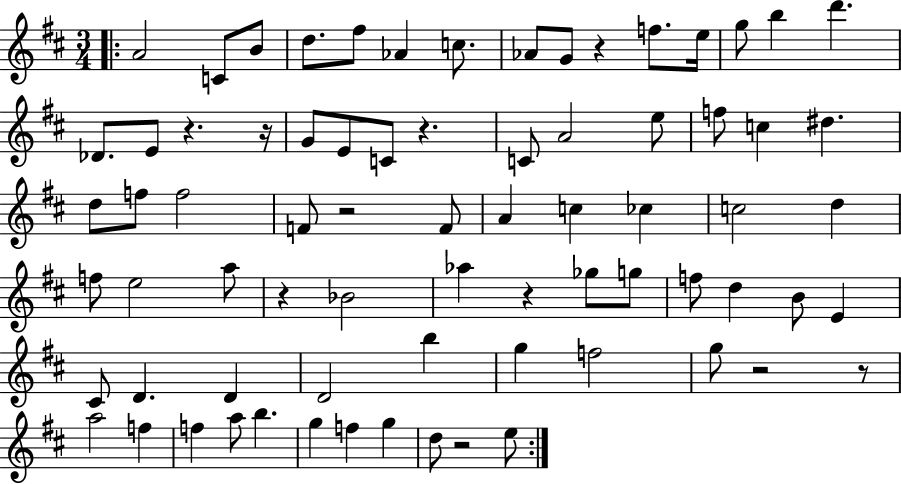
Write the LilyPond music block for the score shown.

{
  \clef treble
  \numericTimeSignature
  \time 3/4
  \key d \major
  \repeat volta 2 { \bar ".|:" a'2 c'8 b'8 | d''8. fis''8 aes'4 c''8. | aes'8 g'8 r4 f''8. e''16 | g''8 b''4 d'''4. | \break des'8. e'8 r4. r16 | g'8 e'8 c'8 r4. | c'8 a'2 e''8 | f''8 c''4 dis''4. | \break d''8 f''8 f''2 | f'8 r2 f'8 | a'4 c''4 ces''4 | c''2 d''4 | \break f''8 e''2 a''8 | r4 bes'2 | aes''4 r4 ges''8 g''8 | f''8 d''4 b'8 e'4 | \break cis'8 d'4. d'4 | d'2 b''4 | g''4 f''2 | g''8 r2 r8 | \break a''2 f''4 | f''4 a''8 b''4. | g''4 f''4 g''4 | d''8 r2 e''8 | \break }
}